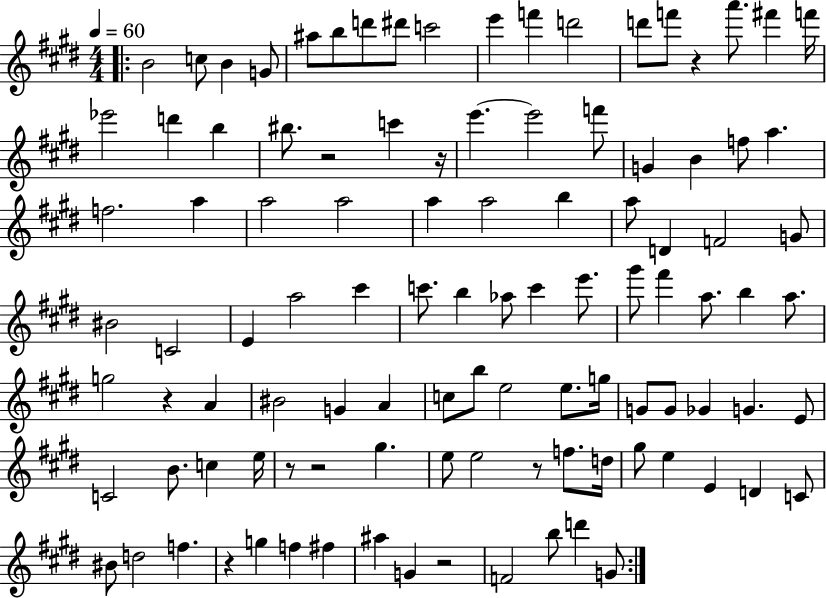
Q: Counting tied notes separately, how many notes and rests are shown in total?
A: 105